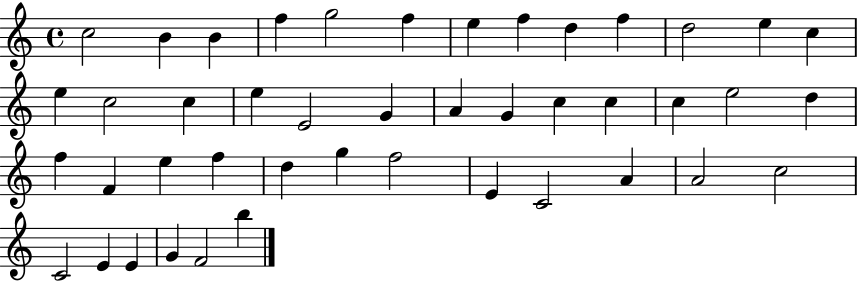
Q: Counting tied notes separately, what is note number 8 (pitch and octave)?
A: F5